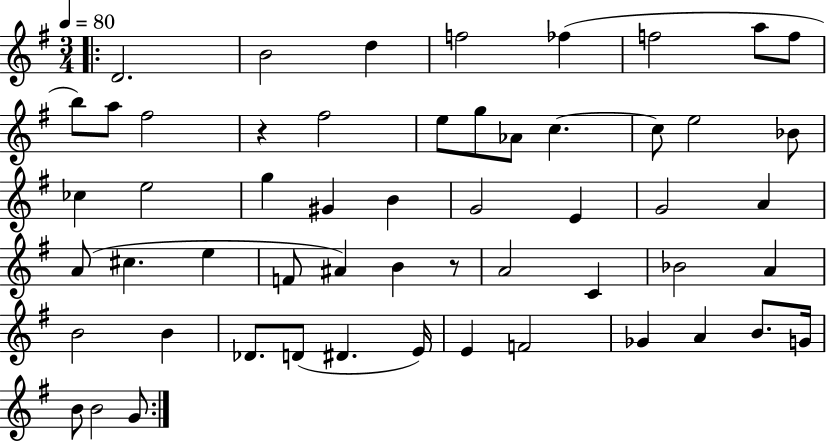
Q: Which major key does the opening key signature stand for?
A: G major